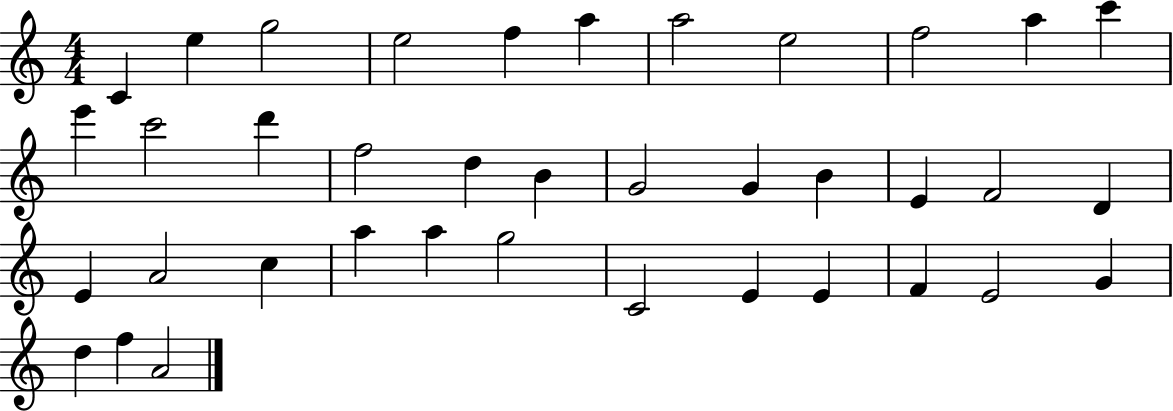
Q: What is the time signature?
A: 4/4